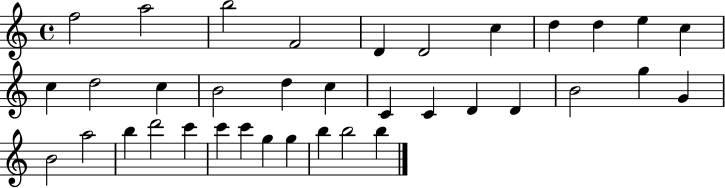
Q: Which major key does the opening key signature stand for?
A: C major